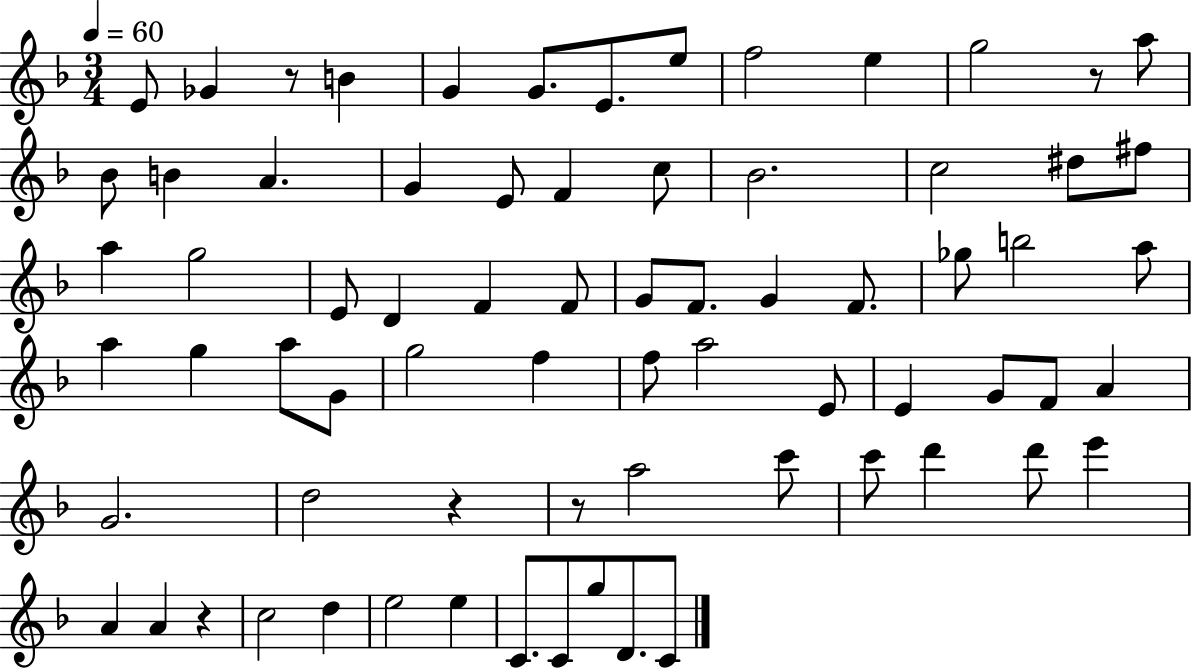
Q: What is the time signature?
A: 3/4